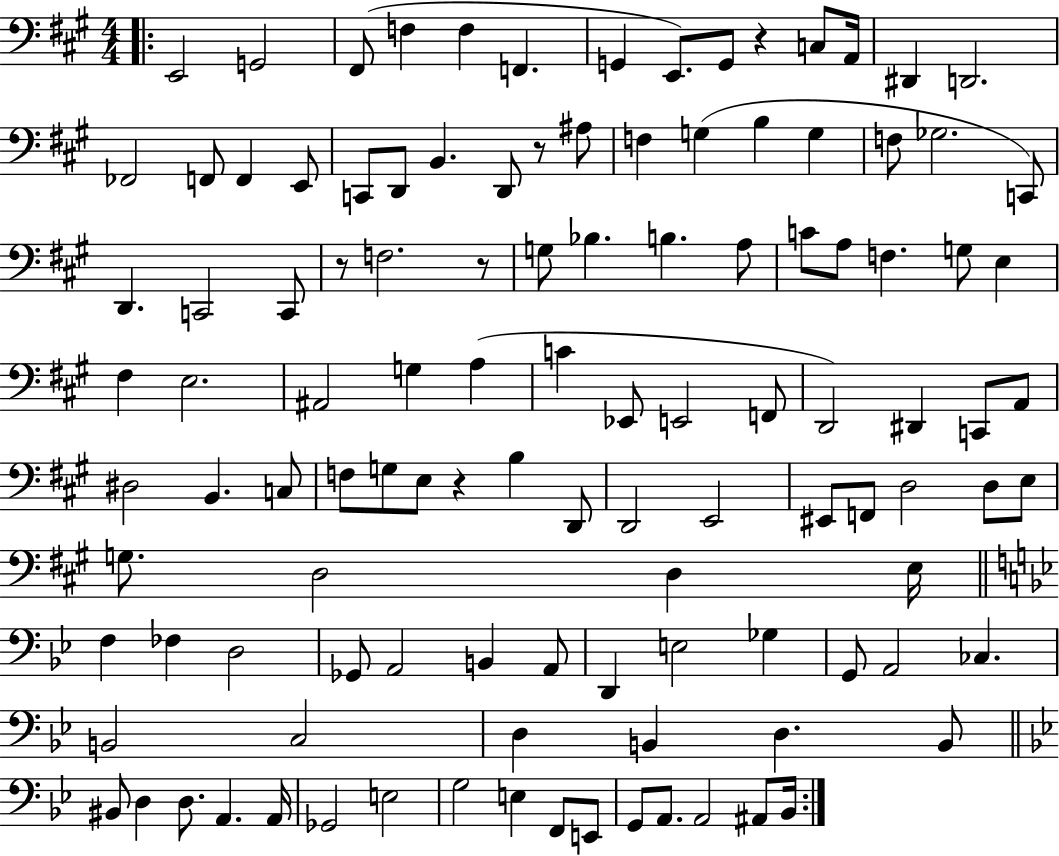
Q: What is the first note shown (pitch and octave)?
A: E2